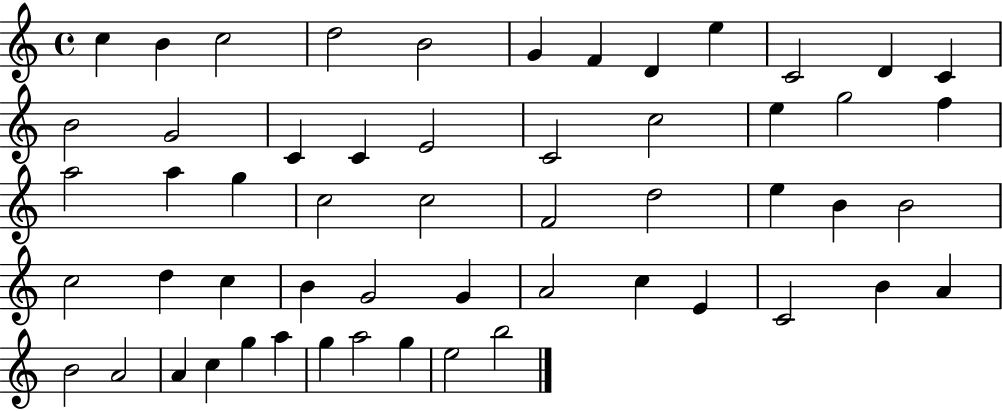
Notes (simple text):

C5/q B4/q C5/h D5/h B4/h G4/q F4/q D4/q E5/q C4/h D4/q C4/q B4/h G4/h C4/q C4/q E4/h C4/h C5/h E5/q G5/h F5/q A5/h A5/q G5/q C5/h C5/h F4/h D5/h E5/q B4/q B4/h C5/h D5/q C5/q B4/q G4/h G4/q A4/h C5/q E4/q C4/h B4/q A4/q B4/h A4/h A4/q C5/q G5/q A5/q G5/q A5/h G5/q E5/h B5/h